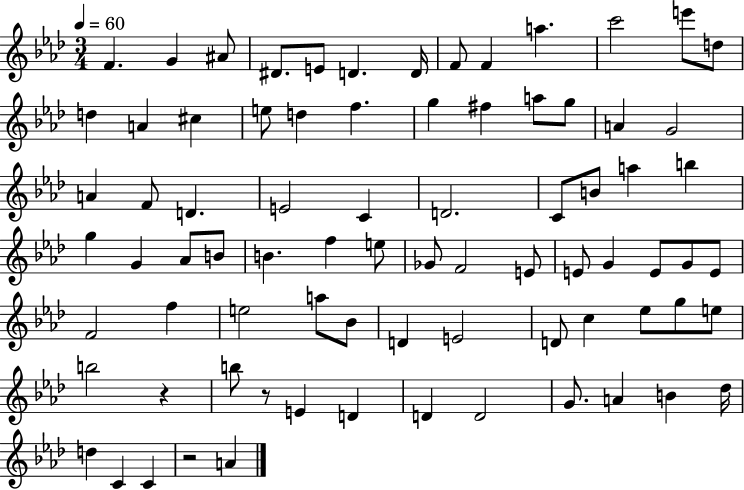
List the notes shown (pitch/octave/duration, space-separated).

F4/q. G4/q A#4/e D#4/e. E4/e D4/q. D4/s F4/e F4/q A5/q. C6/h E6/e D5/e D5/q A4/q C#5/q E5/e D5/q F5/q. G5/q F#5/q A5/e G5/e A4/q G4/h A4/q F4/e D4/q. E4/h C4/q D4/h. C4/e B4/e A5/q B5/q G5/q G4/q Ab4/e B4/e B4/q. F5/q E5/e Gb4/e F4/h E4/e E4/e G4/q E4/e G4/e E4/e F4/h F5/q E5/h A5/e Bb4/e D4/q E4/h D4/e C5/q Eb5/e G5/e E5/e B5/h R/q B5/e R/e E4/q D4/q D4/q D4/h G4/e. A4/q B4/q Db5/s D5/q C4/q C4/q R/h A4/q